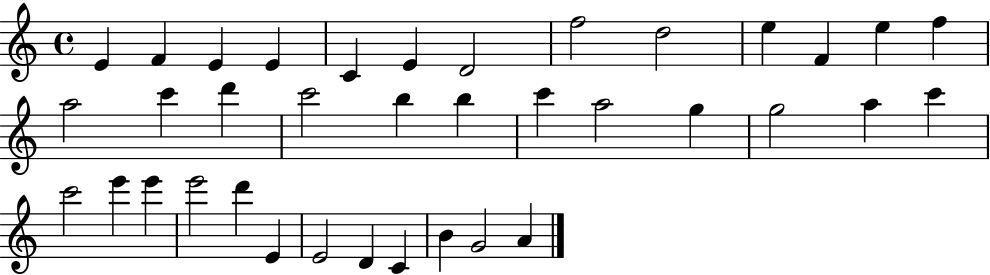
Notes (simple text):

E4/q F4/q E4/q E4/q C4/q E4/q D4/h F5/h D5/h E5/q F4/q E5/q F5/q A5/h C6/q D6/q C6/h B5/q B5/q C6/q A5/h G5/q G5/h A5/q C6/q C6/h E6/q E6/q E6/h D6/q E4/q E4/h D4/q C4/q B4/q G4/h A4/q